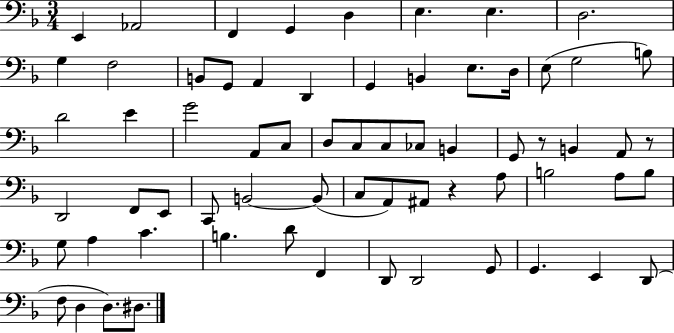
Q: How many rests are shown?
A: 3